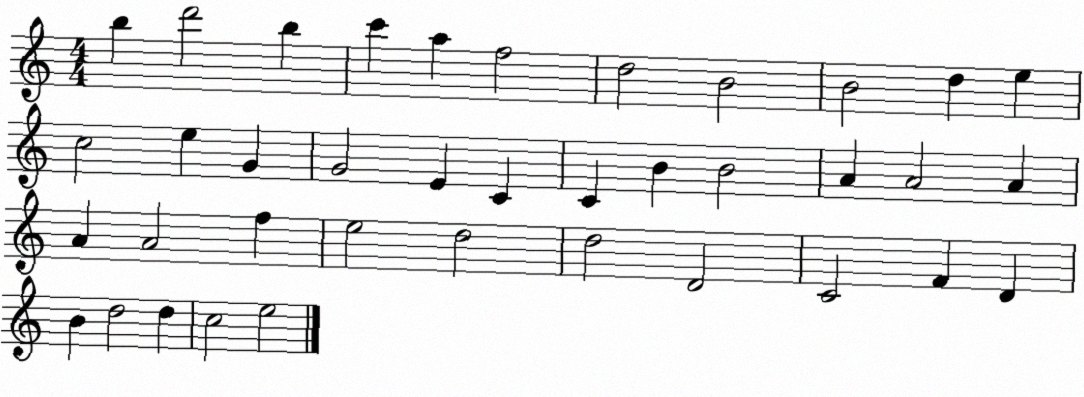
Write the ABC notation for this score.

X:1
T:
M:4/4
L:1/8
K:C
b2 d'4 b2 | c'2 a2 f4 | d4 B4 | B4 d2 e2 |
c4 e2 G2 | G4 E2 C2 | C2 B2 B4 | A2 A4 A2 |
A2 A4 f2 | e4 d4 | d4 D4 | C4 F2 D2 |
B2 d4 d2 | c4 e4 |]